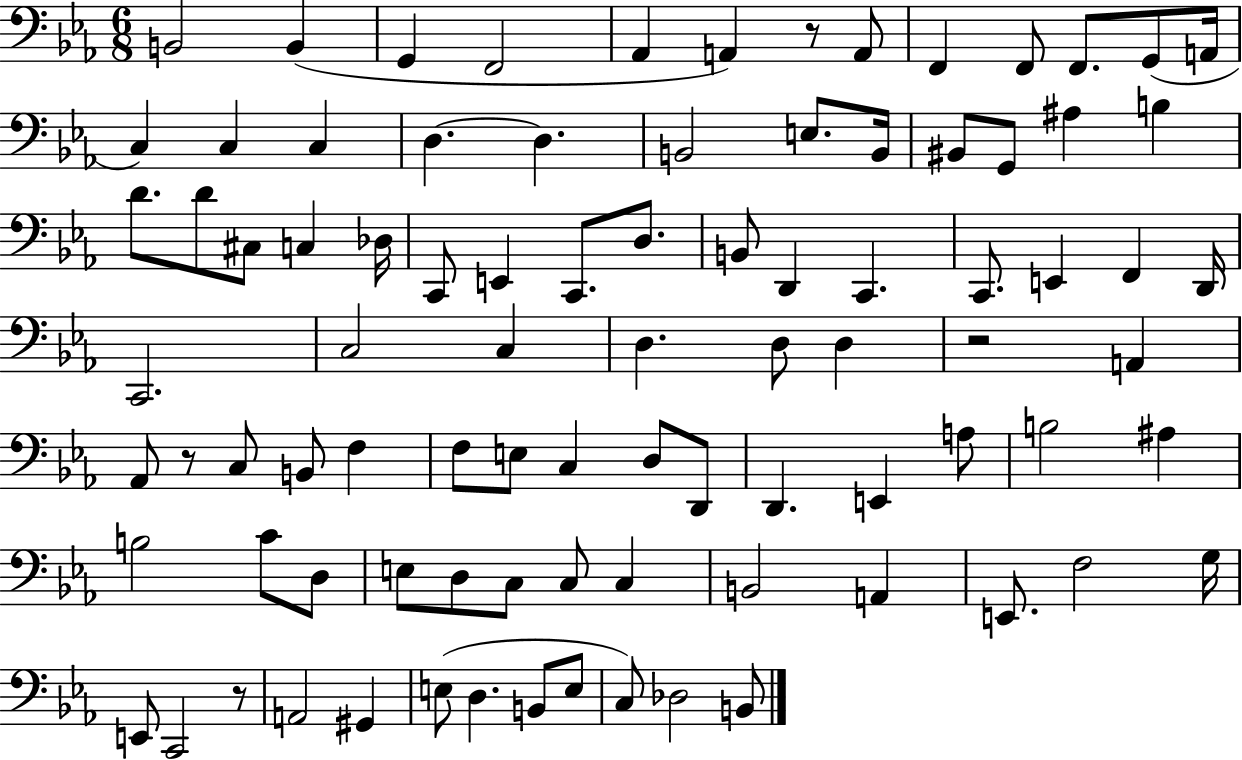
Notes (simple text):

B2/h B2/q G2/q F2/h Ab2/q A2/q R/e A2/e F2/q F2/e F2/e. G2/e A2/s C3/q C3/q C3/q D3/q. D3/q. B2/h E3/e. B2/s B#2/e G2/e A#3/q B3/q D4/e. D4/e C#3/e C3/q Db3/s C2/e E2/q C2/e. D3/e. B2/e D2/q C2/q. C2/e. E2/q F2/q D2/s C2/h. C3/h C3/q D3/q. D3/e D3/q R/h A2/q Ab2/e R/e C3/e B2/e F3/q F3/e E3/e C3/q D3/e D2/e D2/q. E2/q A3/e B3/h A#3/q B3/h C4/e D3/e E3/e D3/e C3/e C3/e C3/q B2/h A2/q E2/e. F3/h G3/s E2/e C2/h R/e A2/h G#2/q E3/e D3/q. B2/e E3/e C3/e Db3/h B2/e